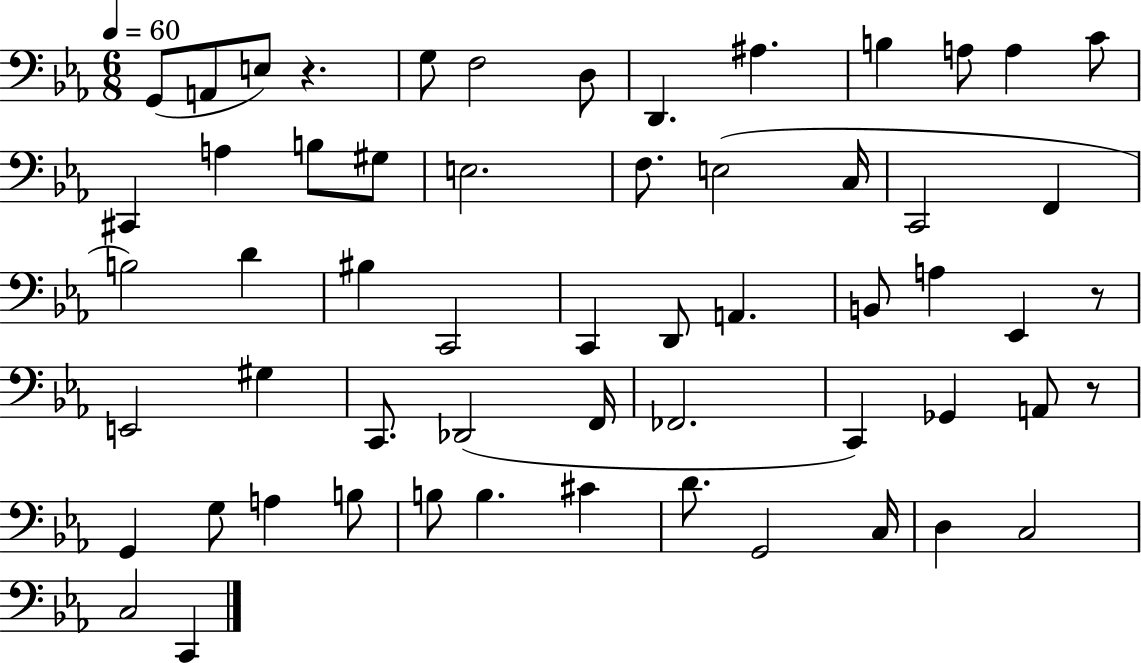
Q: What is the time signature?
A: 6/8